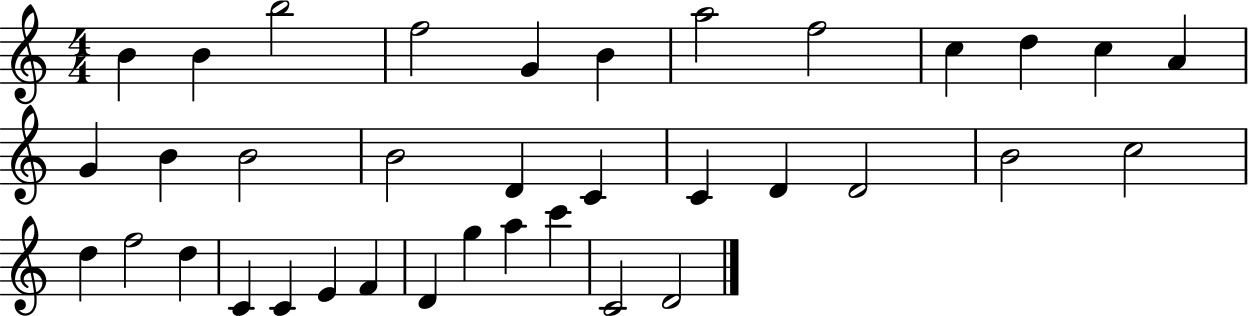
B4/q B4/q B5/h F5/h G4/q B4/q A5/h F5/h C5/q D5/q C5/q A4/q G4/q B4/q B4/h B4/h D4/q C4/q C4/q D4/q D4/h B4/h C5/h D5/q F5/h D5/q C4/q C4/q E4/q F4/q D4/q G5/q A5/q C6/q C4/h D4/h